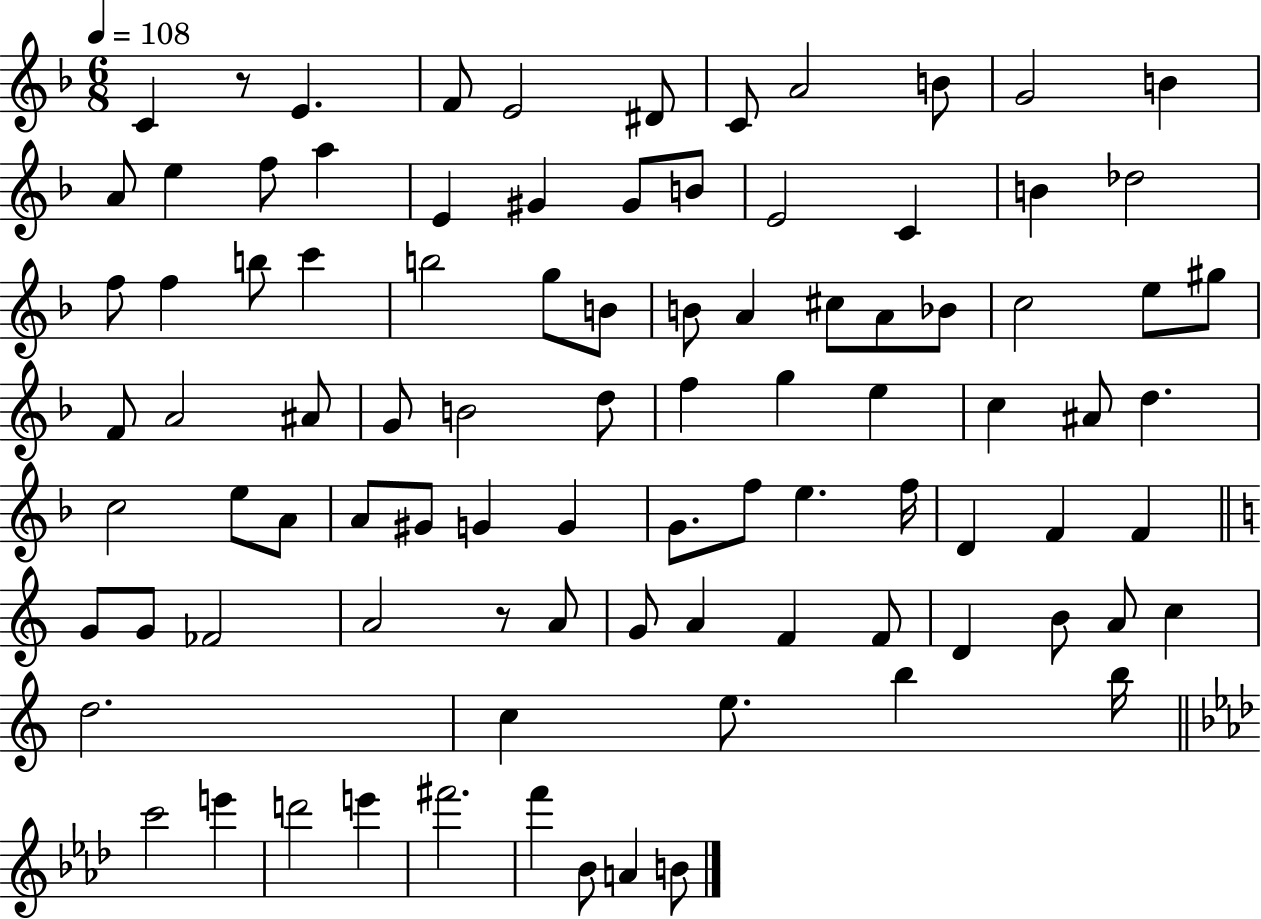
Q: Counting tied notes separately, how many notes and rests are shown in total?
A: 92